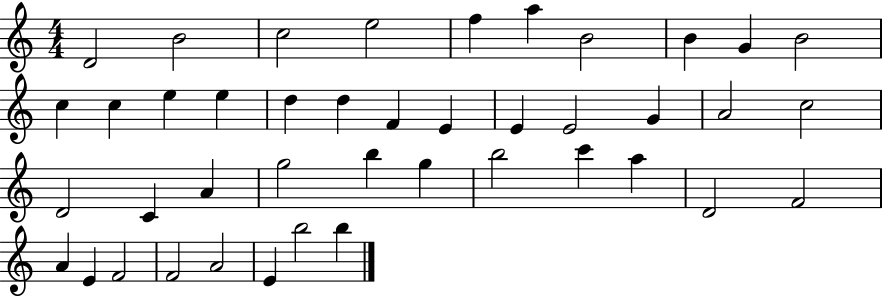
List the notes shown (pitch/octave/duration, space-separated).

D4/h B4/h C5/h E5/h F5/q A5/q B4/h B4/q G4/q B4/h C5/q C5/q E5/q E5/q D5/q D5/q F4/q E4/q E4/q E4/h G4/q A4/h C5/h D4/h C4/q A4/q G5/h B5/q G5/q B5/h C6/q A5/q D4/h F4/h A4/q E4/q F4/h F4/h A4/h E4/q B5/h B5/q